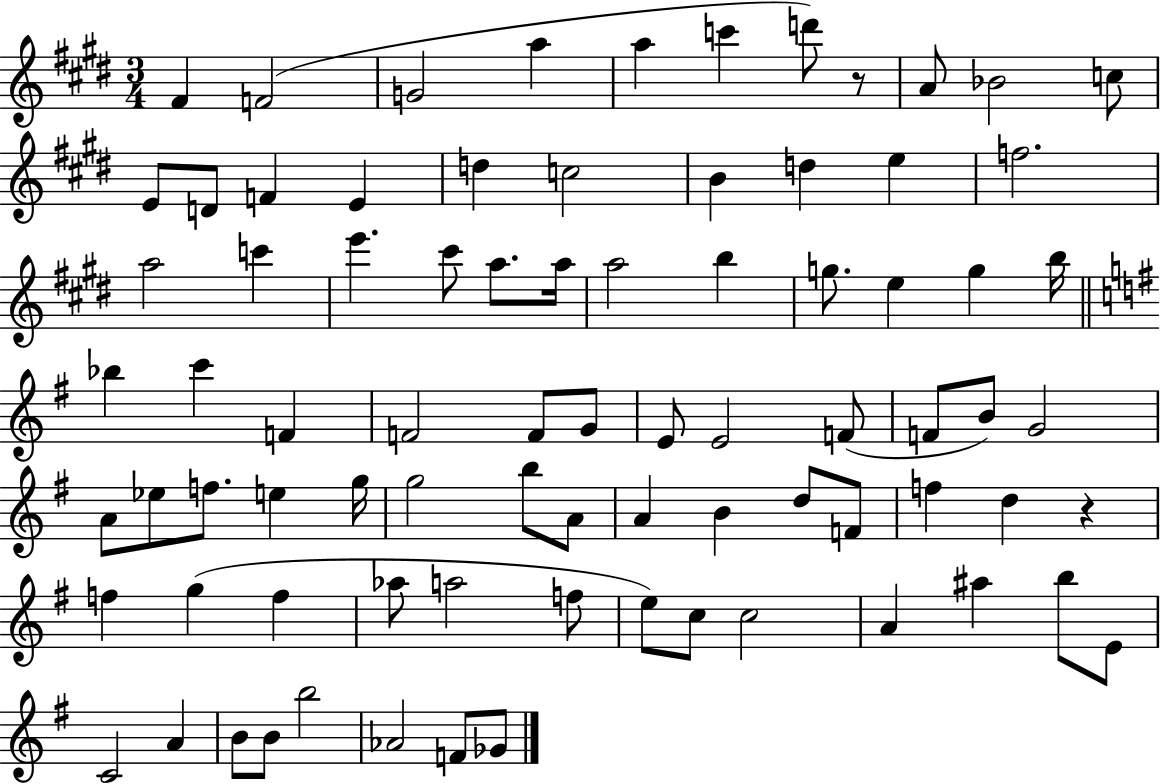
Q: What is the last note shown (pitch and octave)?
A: Gb4